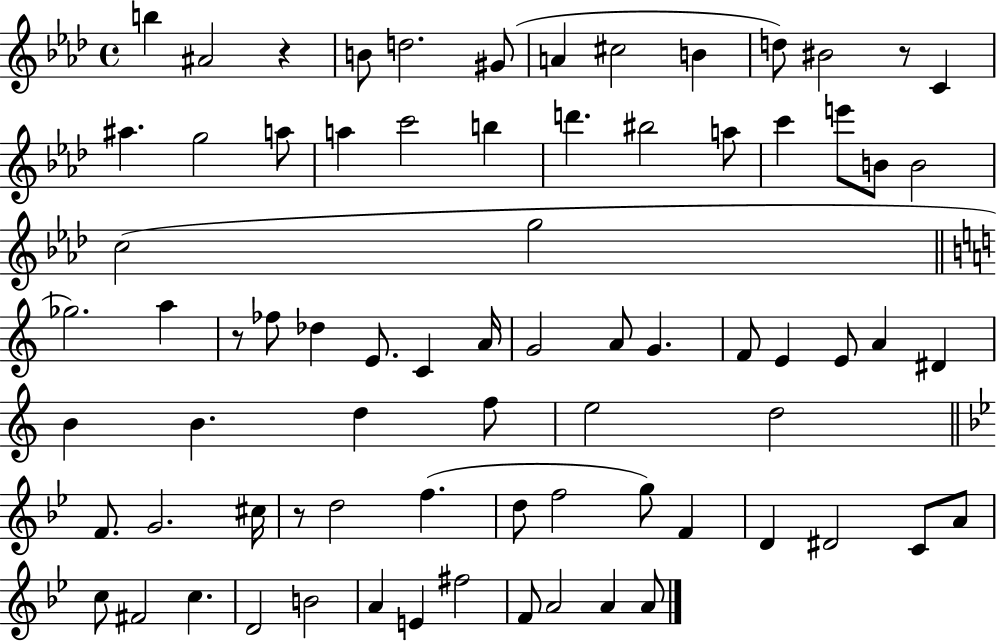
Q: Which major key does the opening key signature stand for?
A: Ab major